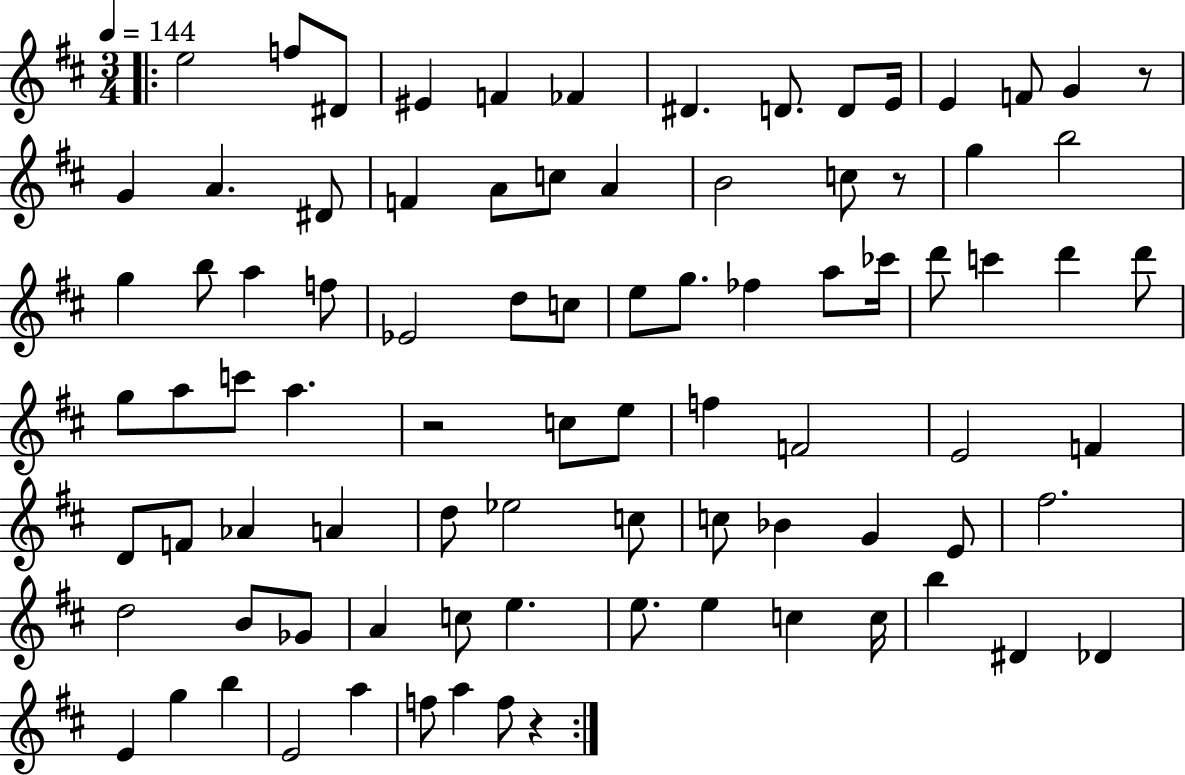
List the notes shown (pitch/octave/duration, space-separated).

E5/h F5/e D#4/e E#4/q F4/q Fb4/q D#4/q. D4/e. D4/e E4/s E4/q F4/e G4/q R/e G4/q A4/q. D#4/e F4/q A4/e C5/e A4/q B4/h C5/e R/e G5/q B5/h G5/q B5/e A5/q F5/e Eb4/h D5/e C5/e E5/e G5/e. Fb5/q A5/e Cb6/s D6/e C6/q D6/q D6/e G5/e A5/e C6/e A5/q. R/h C5/e E5/e F5/q F4/h E4/h F4/q D4/e F4/e Ab4/q A4/q D5/e Eb5/h C5/e C5/e Bb4/q G4/q E4/e F#5/h. D5/h B4/e Gb4/e A4/q C5/e E5/q. E5/e. E5/q C5/q C5/s B5/q D#4/q Db4/q E4/q G5/q B5/q E4/h A5/q F5/e A5/q F5/e R/q